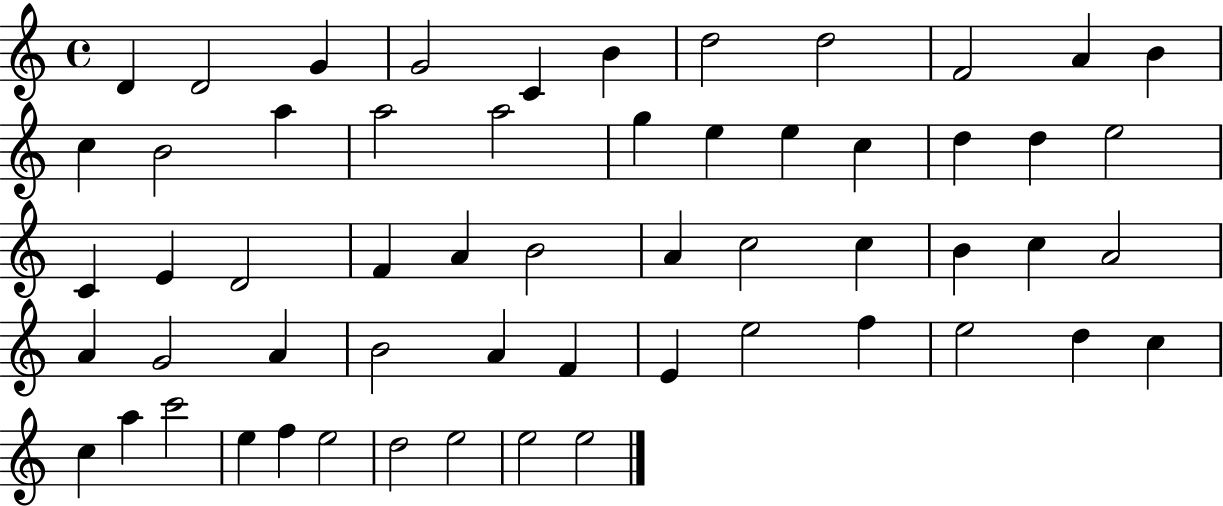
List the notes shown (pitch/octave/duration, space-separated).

D4/q D4/h G4/q G4/h C4/q B4/q D5/h D5/h F4/h A4/q B4/q C5/q B4/h A5/q A5/h A5/h G5/q E5/q E5/q C5/q D5/q D5/q E5/h C4/q E4/q D4/h F4/q A4/q B4/h A4/q C5/h C5/q B4/q C5/q A4/h A4/q G4/h A4/q B4/h A4/q F4/q E4/q E5/h F5/q E5/h D5/q C5/q C5/q A5/q C6/h E5/q F5/q E5/h D5/h E5/h E5/h E5/h